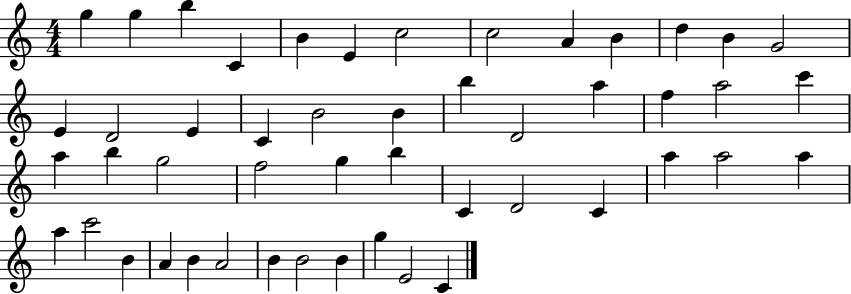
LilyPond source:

{
  \clef treble
  \numericTimeSignature
  \time 4/4
  \key c \major
  g''4 g''4 b''4 c'4 | b'4 e'4 c''2 | c''2 a'4 b'4 | d''4 b'4 g'2 | \break e'4 d'2 e'4 | c'4 b'2 b'4 | b''4 d'2 a''4 | f''4 a''2 c'''4 | \break a''4 b''4 g''2 | f''2 g''4 b''4 | c'4 d'2 c'4 | a''4 a''2 a''4 | \break a''4 c'''2 b'4 | a'4 b'4 a'2 | b'4 b'2 b'4 | g''4 e'2 c'4 | \break \bar "|."
}